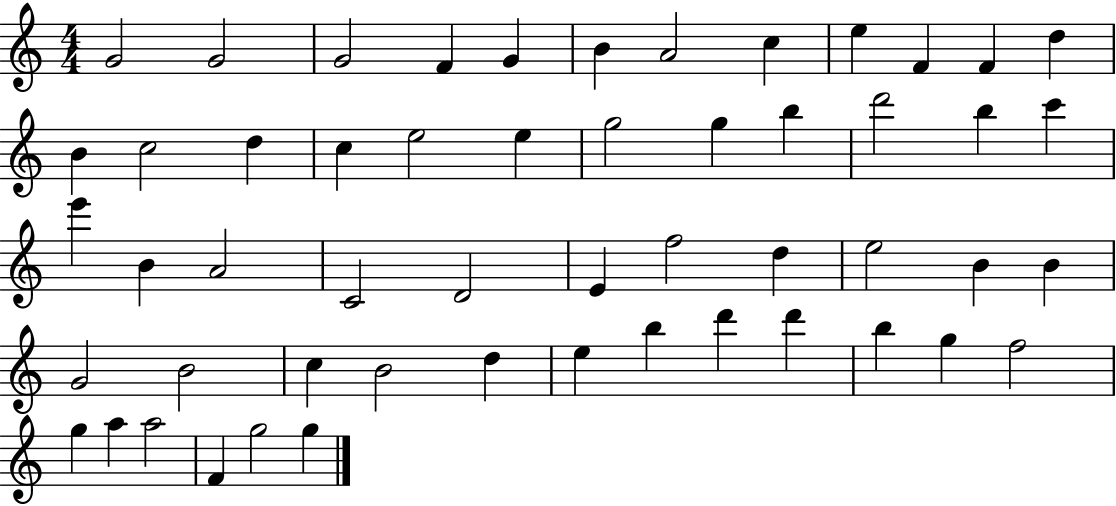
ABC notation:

X:1
T:
M:4/4
L:1/8
K:C
G4 G4 | G4 F2 G2 | B2 A4 c2 | e2 F2 F2 d2 |
B2 c4 d2 | c2 e4 e2 | g4 g2 b2 | d'4 b2 c'2 |
e'2 B2 A4 | C4 D4 | E2 f4 d2 | e4 B2 B2 |
G4 B4 | c2 B4 d2 | e2 b2 d'2 d'2 | b2 g2 f4 |
g2 a2 a4 | F2 g4 g2 |]